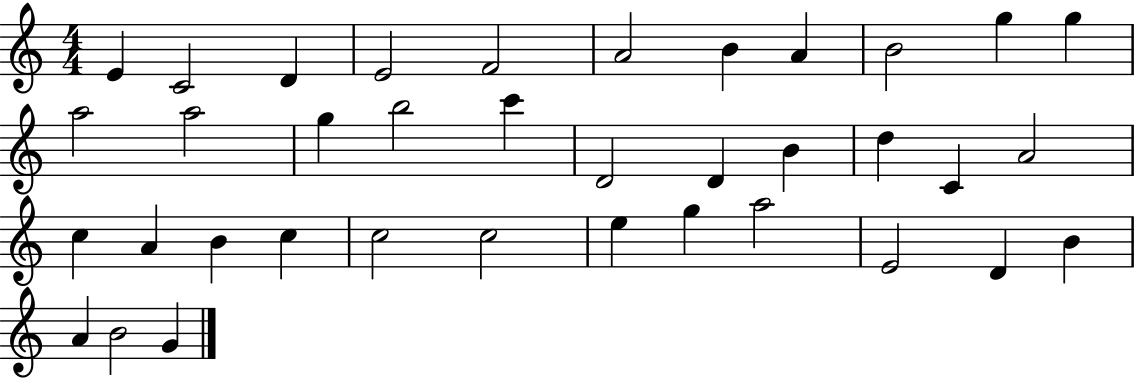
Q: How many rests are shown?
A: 0